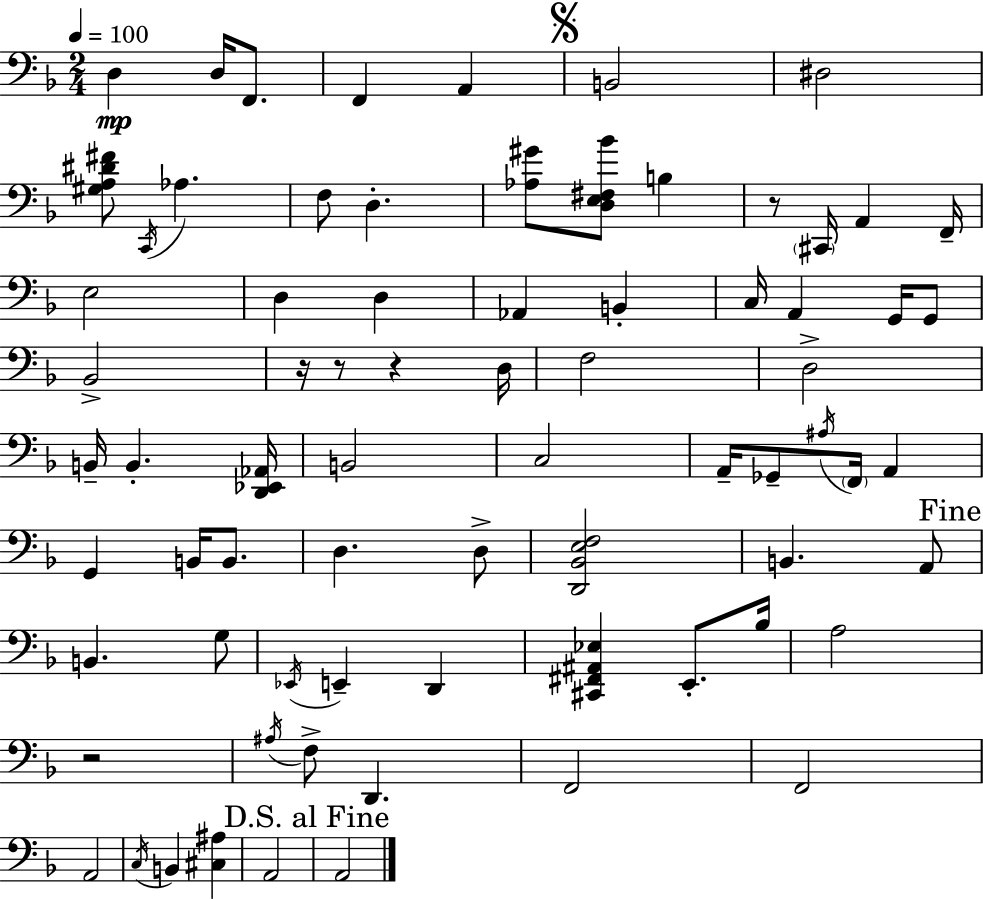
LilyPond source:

{
  \clef bass
  \numericTimeSignature
  \time 2/4
  \key d \minor
  \tempo 4 = 100
  d4\mp d16 f,8. | f,4 a,4 | \mark \markup { \musicglyph "scripts.segno" } b,2 | dis2 | \break <gis a dis' fis'>8 \acciaccatura { c,16 } aes4. | f8 d4.-. | <aes gis'>8 <d e fis bes'>8 b4 | r8 \parenthesize cis,16 a,4 f,16-- | \break e2 | d4 d4 | aes,4 b,4-. | c16 a,4 g,16 g,8 | \break bes,2-> | r16 r8 r4 d16 | f2 | d2-> | \break b,16-- b,4.-. <d, ees, aes,>16 | b,2 | c2 | a,16-- ges,8-- \acciaccatura { ais16 } \parenthesize f,16 a,4 | \break g,4 b,16 b,8. | d4. d8-> | <d, bes, e f>2 | b,4. a,8 | \break \once \override Score.RehearsalMark.break-visibility = #begin-of-line-invisible \once \override Score.RehearsalMark.self-alignment-X = #RIGHT \mark "Fine" b,4. g8 | \acciaccatura { ees,16 } e,4-- d,4 | <cis, fis, ais, ees>4 e,8.-. bes16 | a2 | \break r2 | \acciaccatura { ais16 } f8-> d,4. | f,2 | f,2 | \break a,2 | \acciaccatura { c16 } b,4 <cis ais>4 | a,2 | a,2 | \break \once \override Score.RehearsalMark.break-visibility = #begin-of-line-invisible \once \override Score.RehearsalMark.self-alignment-X = #RIGHT \mark "D.S. al Fine" \bar "|."
}